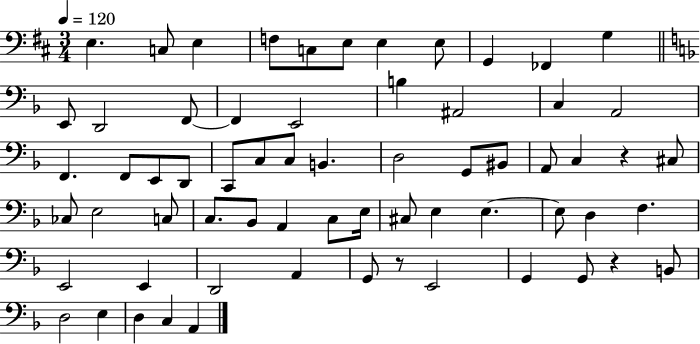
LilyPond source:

{
  \clef bass
  \numericTimeSignature
  \time 3/4
  \key d \major
  \tempo 4 = 120
  e4. c8 e4 | f8 c8 e8 e4 e8 | g,4 fes,4 g4 | \bar "||" \break \key d \minor e,8 d,2 f,8~ | f,4 e,2 | b4 ais,2 | c4 a,2 | \break f,4. f,8 e,8 d,8 | c,8 c8 c8 b,4. | d2 g,8 bis,8 | a,8 c4 r4 cis8 | \break ces8 e2 c8 | c8. bes,8 a,4 c8 e16 | cis8 e4 e4.~ | e8 d4 f4. | \break e,2 e,4 | d,2 a,4 | g,8 r8 e,2 | g,4 g,8 r4 b,8 | \break d2 e4 | d4 c4 a,4 | \bar "|."
}